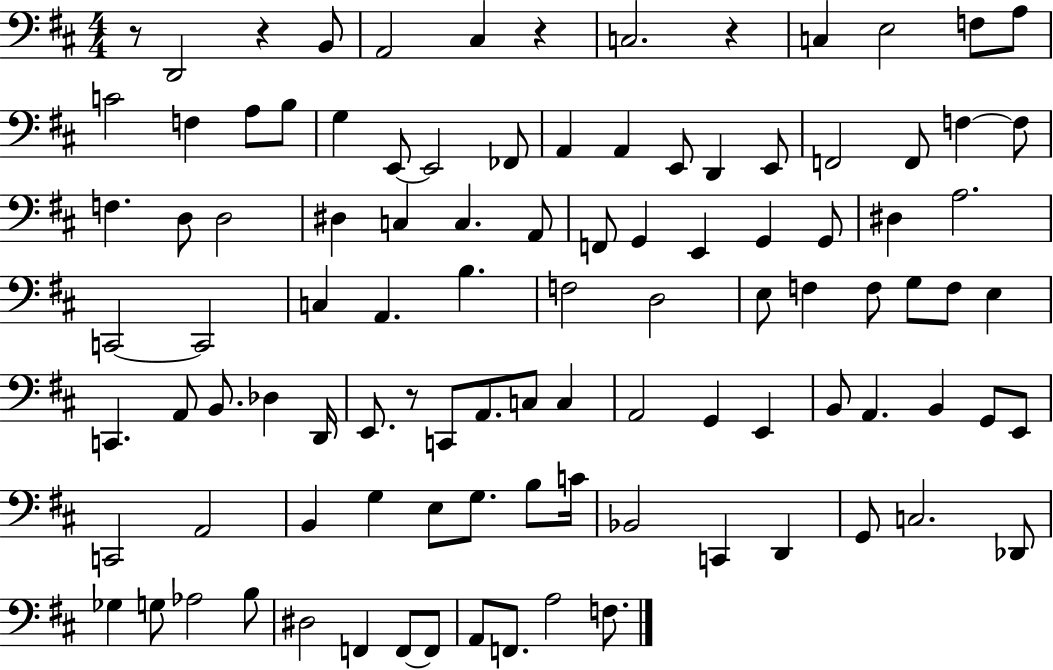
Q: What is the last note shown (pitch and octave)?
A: F3